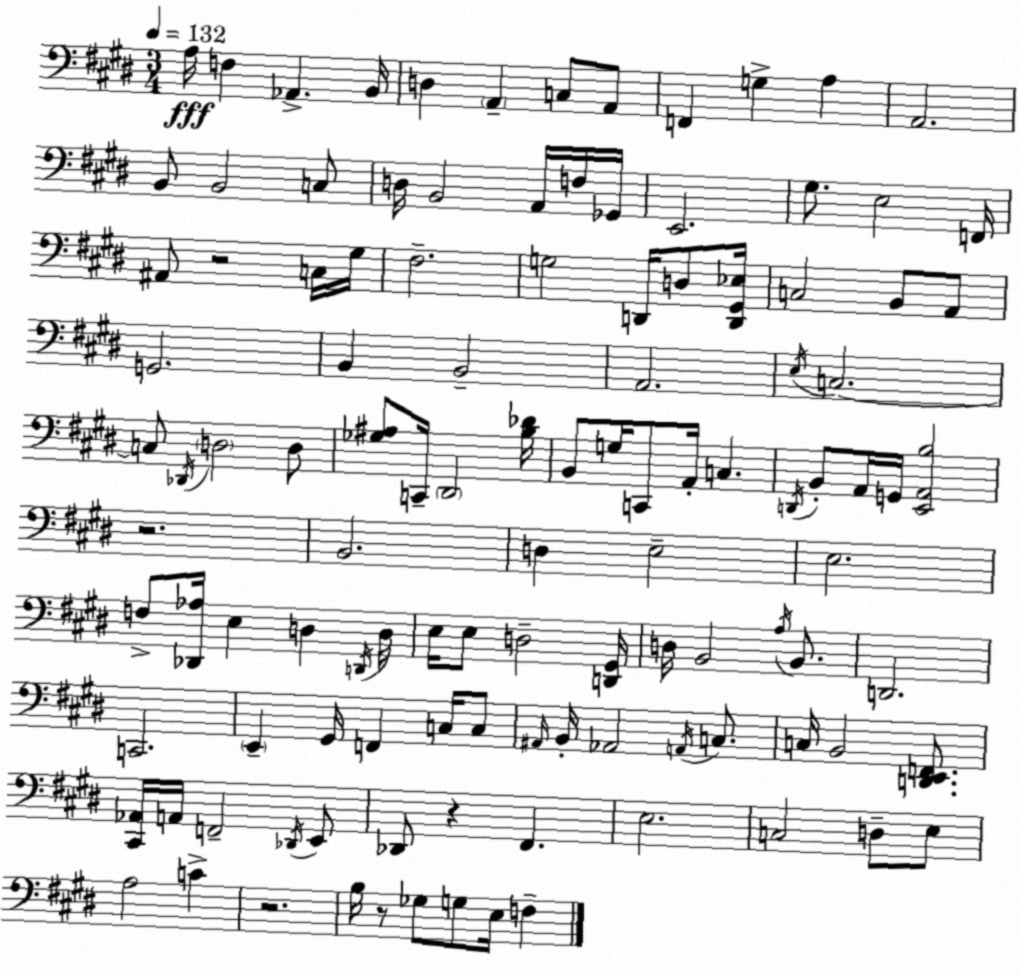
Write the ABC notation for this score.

X:1
T:
M:3/4
L:1/8
Q:1/4=132
K:E clef=bass
!fff!A,/2 =F,2 !accent!_A,,3 B,,/2 | =D,2 !tenuto!A,,2 =C, A,, | =F,,2 !accent!=G,2 A,2 | A,,6 |
B,, B,,4 =C, | =D,/2 B,,4 A,,/2 =F,/2 _G,,/2 | E,,6 | G,3/2 E,4 =F,,/2 |
^A,, z4 =C,/2 G,/2 | !tenuto!F,6 | =G,4 =D,,/2 =D, [=D,,^G,,_E,]/2 | =C,4 B,, A,, |
=G,,6 | B,,2 !tenuto!B,,4 | A,,6 | {/E,/2} =C,6- |
=C, {/_D,,/2} =D,4 =D, | [_G,^A,] !tenuto!=C,,/2 D,,4 [B,_D]/2 | B,, =G,/2 =C,, .A,,/2 =C,3 | {/=D,,/2} .B,, A,,/2 =G,,/2 [E,,A,,B,]4 |
z6 | B,,6 | =D,2 !tenuto!E,4 | E,6 |
!accent!=F, [_D,,_A,]/2 E,2 =D,2 {/=D,,/2} =D,/2 | E,/2 E, !tenuto!=D,4 [=D,,G,,]/2 | =D,/2 B,,4 {/A,/2} B,,3/2 | =D,,6 |
=C,,6 | !tenuto!E,,2 G,,/2 =F,,2 =C,/2 =C, | {^A,,/2} .B,,/2 _A,,4 {/=A,,/2} =C,3/2 | =C,/2 B,,4 [=D,,E,,=F,,]3/2 |
[C,,_A,,]/2 =A,,/2 !tenuto!=F,,4 {/_D,,/2} E,, | _D,, z2 F,,3 | E,6 | =C,4 !tenuto!=D, E, |
A,4 !accent!=C2 | z6 | B,/2 z _G, =G, E,/2 !tenuto!=F,2 |]